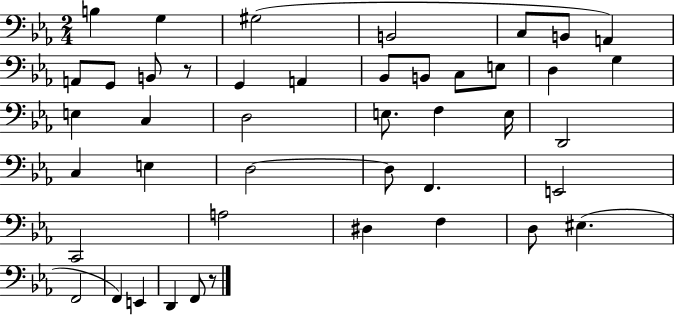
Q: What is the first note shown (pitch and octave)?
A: B3